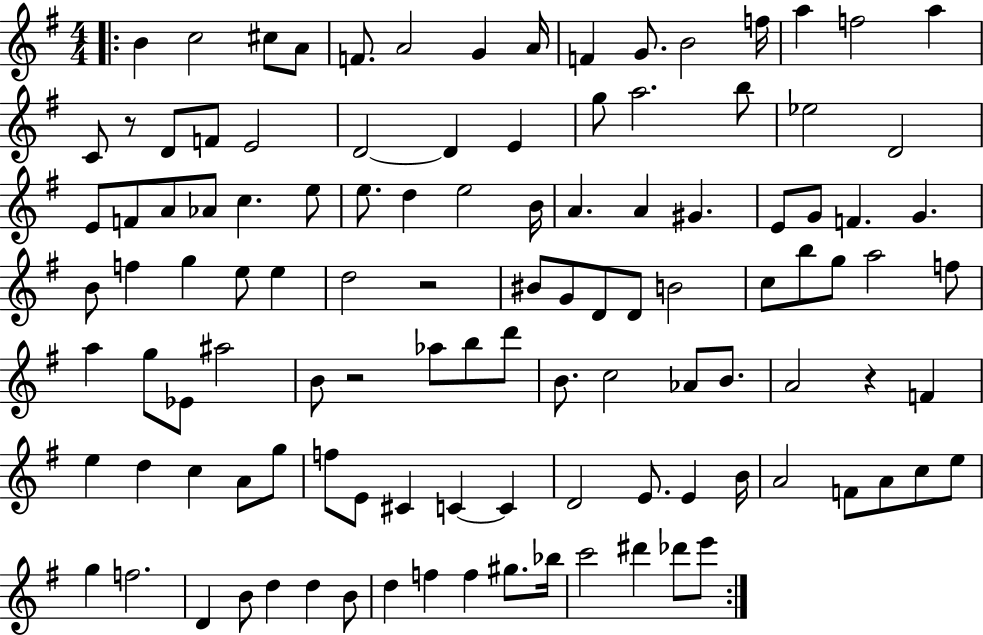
X:1
T:
M:4/4
L:1/8
K:G
|: B2 c4 ^c A | =F3/2 A4 G2 A/2 | =F2 G3/2 B4 =f/2 | a2 =f4 a2 |
C z D =F E4 | D4- D2 E2 | g a6 b | _e4 D4 |
E =F A _A c3 e | e3/2 d2 e4 B/2 | A3 A2 ^G3 | E G =F3 G3 |
B =f2 g2 e e2 | d4 z4 | ^B G D D =B4 | c b g a4 =f |
a2 g _E ^a4 | B z4 _a b d' | B3/2 c4 _A B3/2 | A4 z2 =F2 |
e2 d2 c2 A g | =f E ^C2 =C2- =C2 | D4 E3/2 E2 B/2 | A4 =F A c e |
g2 =f6 | D2 B d2 d2 B | d2 =f2 =f2 ^g3/2 _b/2 | c'4 ^d'2 _d' e' :|